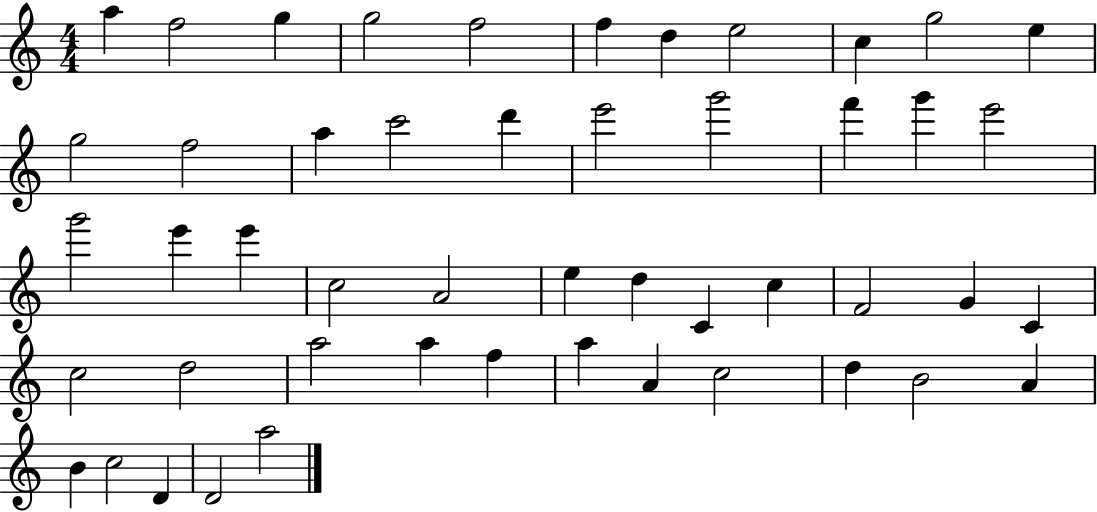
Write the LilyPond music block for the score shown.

{
  \clef treble
  \numericTimeSignature
  \time 4/4
  \key c \major
  a''4 f''2 g''4 | g''2 f''2 | f''4 d''4 e''2 | c''4 g''2 e''4 | \break g''2 f''2 | a''4 c'''2 d'''4 | e'''2 g'''2 | f'''4 g'''4 e'''2 | \break g'''2 e'''4 e'''4 | c''2 a'2 | e''4 d''4 c'4 c''4 | f'2 g'4 c'4 | \break c''2 d''2 | a''2 a''4 f''4 | a''4 a'4 c''2 | d''4 b'2 a'4 | \break b'4 c''2 d'4 | d'2 a''2 | \bar "|."
}